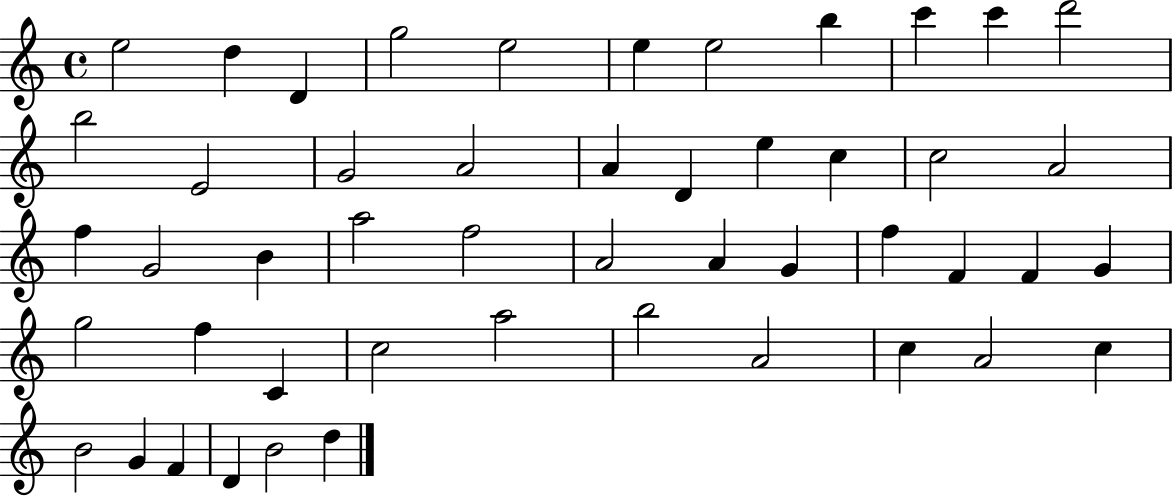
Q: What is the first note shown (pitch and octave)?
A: E5